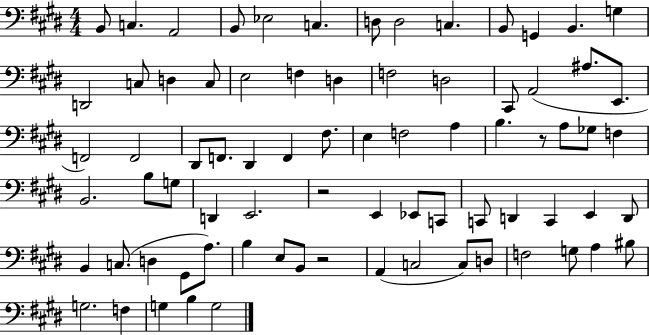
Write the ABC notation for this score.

X:1
T:
M:4/4
L:1/8
K:E clef=bass
B,, =C,3 A,,4 | B,, _E,4 =C,3 | =D, =D,4 =C,3 | B,, =G,,2 B,,3 =G,2 |
=D,,4 =C, =D,2 =C, | E,4 =F,2 =D,2 | =F,4 =D,4 | C,, (A,,4 ^A,3/2 E,,3/2 |
=F,,4) =F,,4 | D,, =F,,3/2 D,,2 =F,,2 ^F,3/2 | E,2 =F,4 A,2 | B,3 z A, _G, =F,2 |
B,,6 B, =G, | =D,,2 E,,6 | z4 E,,2 _E,, =C,, | =C,, =D,,2 =C,,2 E,,2 =D,, |
B,,2 (=C,3/2 =D,2 G,, A,3/2) | B,2 E, B,, z4 | (A,,2 =C,4 =C,) =D, | =F,4 =G, A,2 ^B, |
=G,6 =F,2 | =G,2 B,2 =G,4 |]